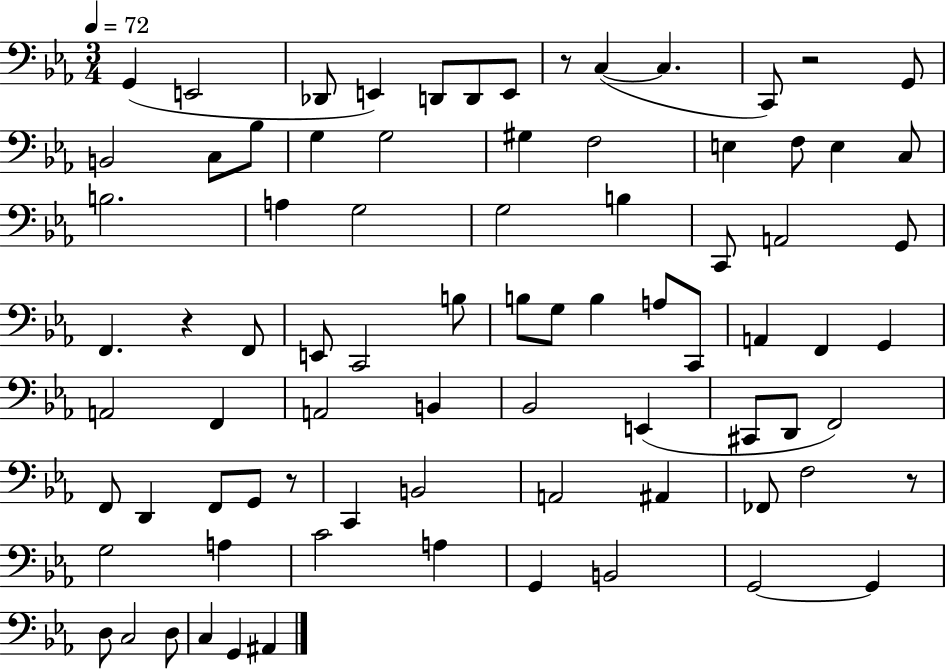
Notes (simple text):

G2/q E2/h Db2/e E2/q D2/e D2/e E2/e R/e C3/q C3/q. C2/e R/h G2/e B2/h C3/e Bb3/e G3/q G3/h G#3/q F3/h E3/q F3/e E3/q C3/e B3/h. A3/q G3/h G3/h B3/q C2/e A2/h G2/e F2/q. R/q F2/e E2/e C2/h B3/e B3/e G3/e B3/q A3/e C2/e A2/q F2/q G2/q A2/h F2/q A2/h B2/q Bb2/h E2/q C#2/e D2/e F2/h F2/e D2/q F2/e G2/e R/e C2/q B2/h A2/h A#2/q Fb2/e F3/h R/e G3/h A3/q C4/h A3/q G2/q B2/h G2/h G2/q D3/e C3/h D3/e C3/q G2/q A#2/q